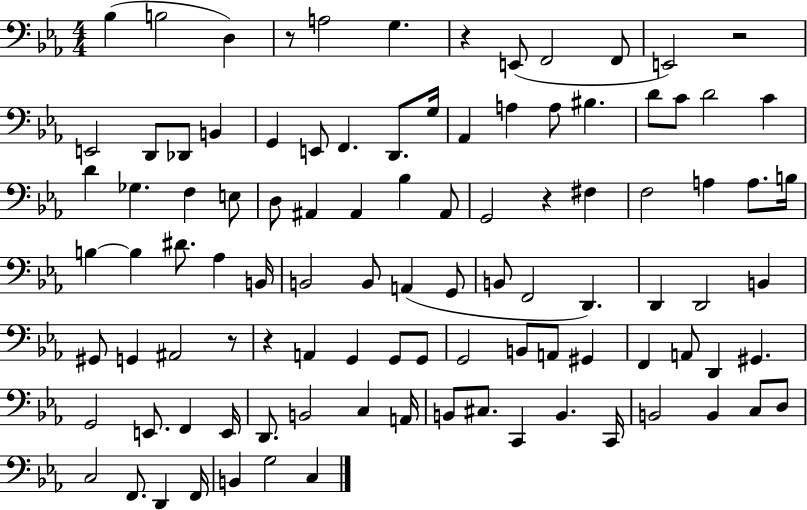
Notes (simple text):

Bb3/q B3/h D3/q R/e A3/h G3/q. R/q E2/e F2/h F2/e E2/h R/h E2/h D2/e Db2/e B2/q G2/q E2/e F2/q. D2/e. G3/s Ab2/q A3/q A3/e B#3/q. D4/e C4/e D4/h C4/q D4/q Gb3/q. F3/q E3/e D3/e A#2/q A#2/q Bb3/q A#2/e G2/h R/q F#3/q F3/h A3/q A3/e. B3/s B3/q B3/q D#4/e. Ab3/q B2/s B2/h B2/e A2/q G2/e B2/e F2/h D2/q. D2/q D2/h B2/q G#2/e G2/q A#2/h R/e R/q A2/q G2/q G2/e G2/e G2/h B2/e A2/e G#2/q F2/q A2/e D2/q G#2/q. G2/h E2/e. F2/q E2/s D2/e. B2/h C3/q A2/s B2/e C#3/e. C2/q B2/q. C2/s B2/h B2/q C3/e D3/e C3/h F2/e. D2/q F2/s B2/q G3/h C3/q